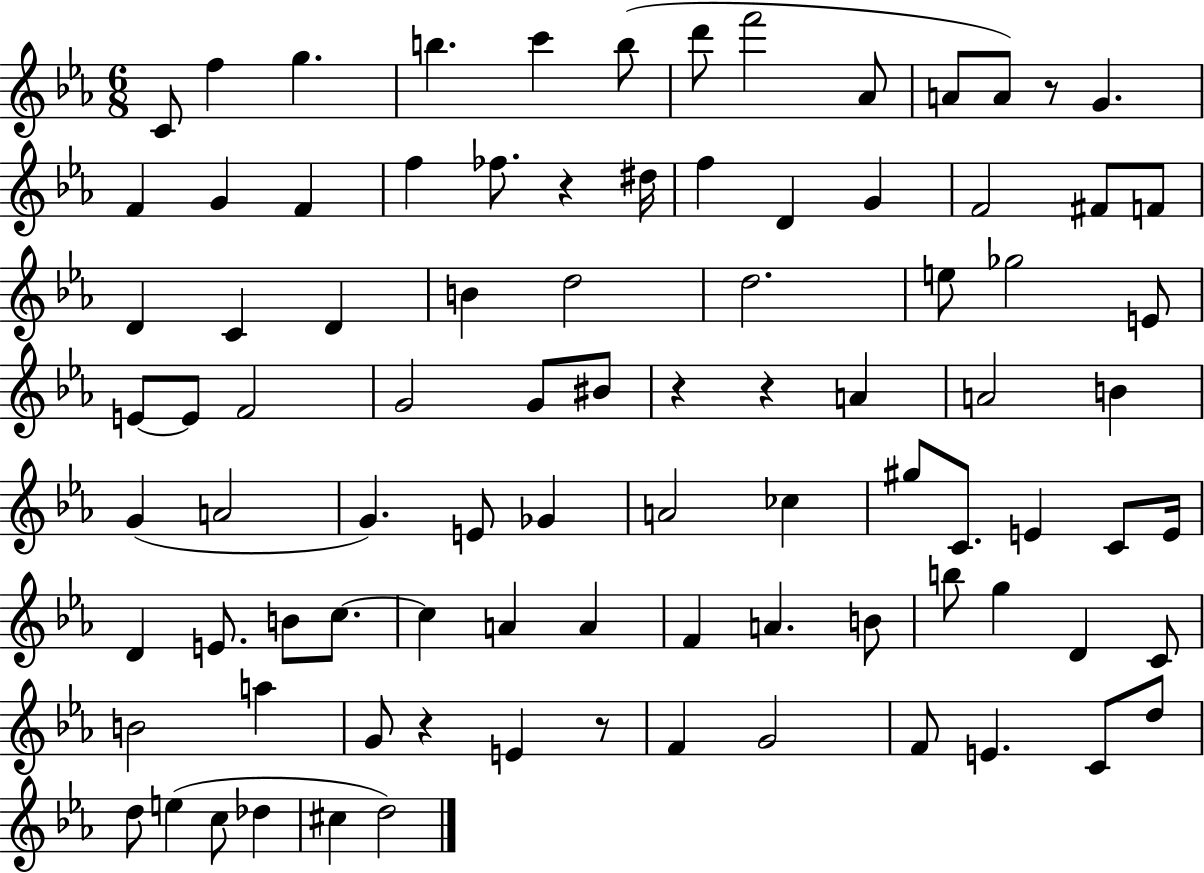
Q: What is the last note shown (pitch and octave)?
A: D5